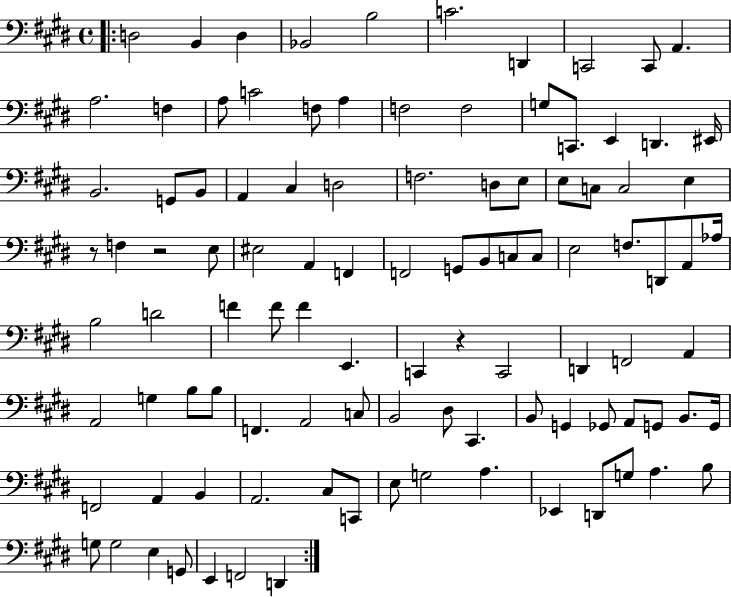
X:1
T:
M:C
L:1/8
K:E clef=bass
|: =D,4 B,,2 =D,2 | _B,,4 =B,4 | =C6 =D,,2 | =C,,4 =C,, A,,3 |
A,6 =F,2 | A, =C4 =F, A,2 | =F,4 =F,4 | =G, =C,,3/2 E,,2 =D,,3 ^E,,/2 |
B,,6 =G,, B,, | A,,2 C,2 =D,4 | =F,6 =D, E, | E, =C, =C,4 E,2 |
z =F,2 z4 E, | ^E,4 A,,2 =F,,2 | =F,,4 =G,, B,, =C, =C, | E,4 =F,3/2 =D,, A,, _A,/2 |
B,4 =D4 | =F2 =F =F2 E,,3 | =C,,2 z2 =C,,4 | =D,,2 =F,,4 A,,2 |
A,,4 =G,2 B, B, | =F,,3 A,,4 =C, | B,,4 D, C,,3 | B,, =G,,2 _G,, A,, =G,, B,,3/2 =G,,/2 |
=F,,4 A,,2 B,,2 | A,,6 C, =C,, | E, =G,4 A,3 | _E,,2 =D,, =G, A,3 B, |
=G, =G,4 E,2 =G,, | E,,2 =F,,4 =D,,2 :|